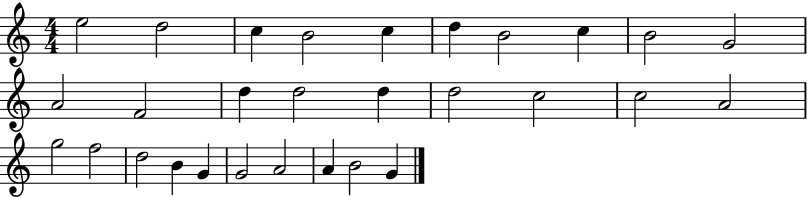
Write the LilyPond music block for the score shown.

{
  \clef treble
  \numericTimeSignature
  \time 4/4
  \key c \major
  e''2 d''2 | c''4 b'2 c''4 | d''4 b'2 c''4 | b'2 g'2 | \break a'2 f'2 | d''4 d''2 d''4 | d''2 c''2 | c''2 a'2 | \break g''2 f''2 | d''2 b'4 g'4 | g'2 a'2 | a'4 b'2 g'4 | \break \bar "|."
}